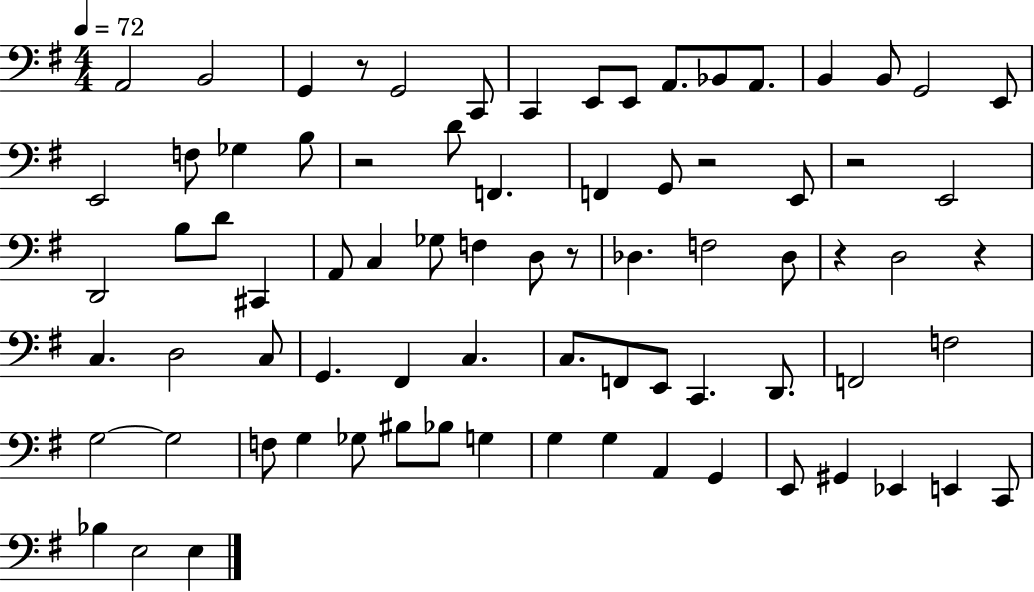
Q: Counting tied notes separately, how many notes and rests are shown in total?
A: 78